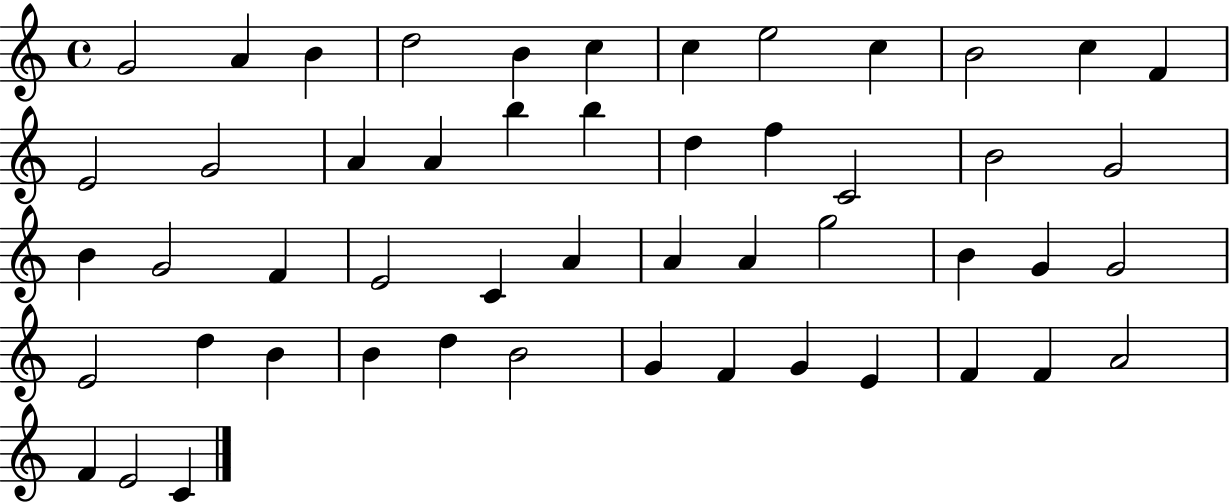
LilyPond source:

{
  \clef treble
  \time 4/4
  \defaultTimeSignature
  \key c \major
  g'2 a'4 b'4 | d''2 b'4 c''4 | c''4 e''2 c''4 | b'2 c''4 f'4 | \break e'2 g'2 | a'4 a'4 b''4 b''4 | d''4 f''4 c'2 | b'2 g'2 | \break b'4 g'2 f'4 | e'2 c'4 a'4 | a'4 a'4 g''2 | b'4 g'4 g'2 | \break e'2 d''4 b'4 | b'4 d''4 b'2 | g'4 f'4 g'4 e'4 | f'4 f'4 a'2 | \break f'4 e'2 c'4 | \bar "|."
}